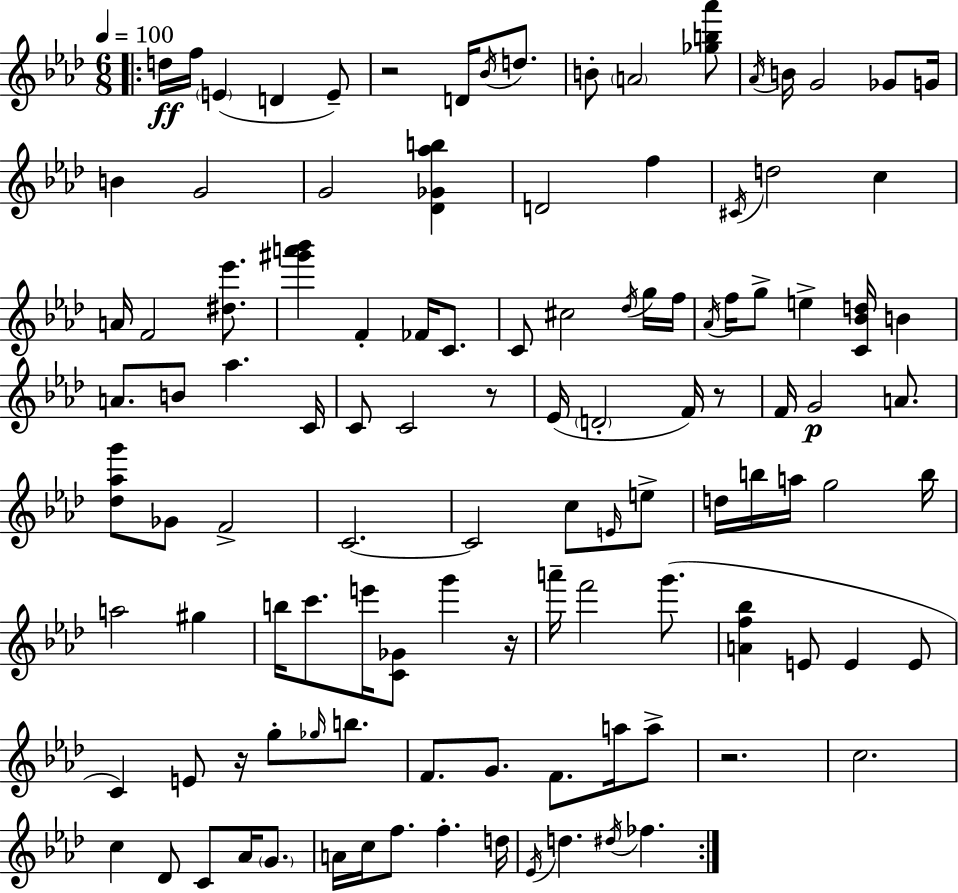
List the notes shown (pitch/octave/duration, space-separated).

D5/s F5/s E4/q D4/q E4/e R/h D4/s {Bb4/s} D5/e. B4/e A4/h [Gb5,B5,Ab6]/e {Ab4/s} B4/s G4/h Gb4/e G4/s B4/q G4/h G4/h [Db4,Gb4,Ab5,B5]/q D4/h F5/q {C#4/s} D5/h C5/q A4/s F4/h [D#5,Eb6]/e. [G#6,A6,Bb6]/q F4/q Fb4/s C4/e. C4/e C#5/h {Db5/s} G5/s F5/s {Ab4/s} F5/s G5/e E5/q [C4,Bb4,D5]/s B4/q A4/e. B4/e Ab5/q. C4/s C4/e C4/h R/e Eb4/s D4/h F4/s R/e F4/s G4/h A4/e. [Db5,Ab5,G6]/e Gb4/e F4/h C4/h. C4/h C5/e {E4/s} E5/e D5/s B5/s A5/s G5/h B5/s A5/h G#5/q B5/s C6/e. E6/s [C4,Gb4]/e G6/q R/s A6/s F6/h G6/e. [A4,F5,Bb5]/q E4/e E4/q E4/e C4/q E4/e R/s G5/e {Gb5/s} B5/e. F4/e. G4/e. F4/e. A5/s A5/e R/h. C5/h. C5/q Db4/e C4/e Ab4/s G4/e. A4/s C5/s F5/e. F5/q. D5/s {Eb4/s} D5/q. {D#5/s} Fb5/q.